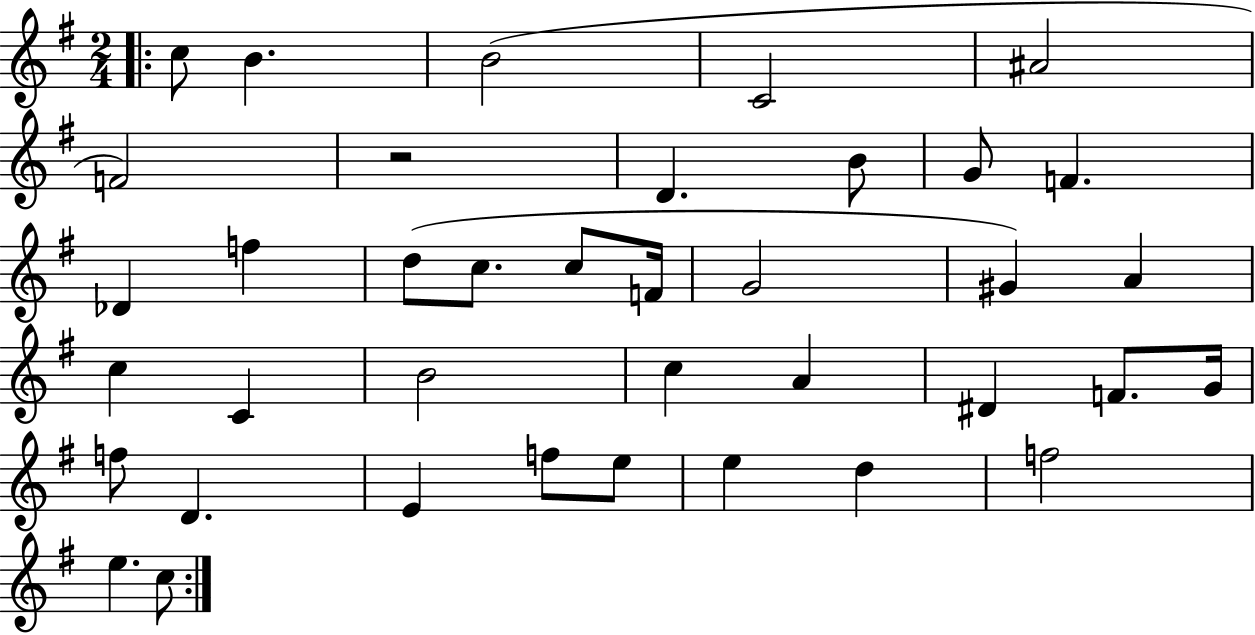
{
  \clef treble
  \numericTimeSignature
  \time 2/4
  \key g \major
  \repeat volta 2 { \bar ".|:" c''8 b'4. | b'2( | c'2 | ais'2 | \break f'2) | r2 | d'4. b'8 | g'8 f'4. | \break des'4 f''4 | d''8( c''8. c''8 f'16 | g'2 | gis'4) a'4 | \break c''4 c'4 | b'2 | c''4 a'4 | dis'4 f'8. g'16 | \break f''8 d'4. | e'4 f''8 e''8 | e''4 d''4 | f''2 | \break e''4. c''8 | }
}